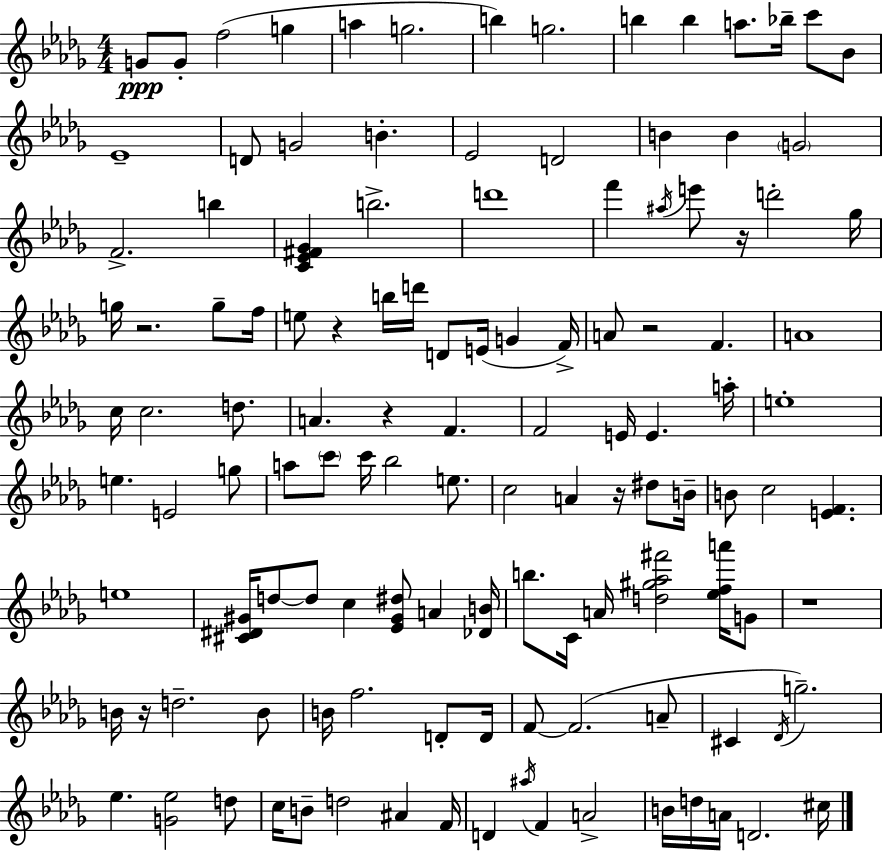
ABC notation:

X:1
T:
M:4/4
L:1/8
K:Bbm
!ppp!=G .=G (f4 =g2 | =a2 =g6 | =b2) =g6 | =b2 =b2 =a3/2 !tenuto!_b/2 c' _B |
!tenuto!E8 | =D =G4 .=B3 | E4 =D4 | =B2 =B2 =G4 |
!accent!F6 =b2 | [CE^FG]2 !accent!=b6 | =d'8 | f'2 {/^a/2} =e' z/2 .=d'4 g/2 |
=g/2 z6 !tenuto!=g f/2 | =e z2 =b/2 =d'/2 =D (=E/2 =G2 !accent!F/2) | =A z4 F3 | =A8 |
c/2 c6 =d3/2 | =A3 z2 F3 | F4 =E/2 =E3 .=a/2 | .=e8 |
=e3 =E4 =g | =a c' c'/2 b4 =e3/2 | c4 =A2 z/2 ^d !tenuto!=B/2 | =B c4 [=EF]3 |
=e8 | [^C^D^G]/2 =d- =d =c2 [E^G^d] =A2 [_D=B]/2 | =b3/2 C/2 =A/2 [=d^g_a^f']4 [e=f=a']/2 =G | z8 |
=B/2 z/2 !tenuto!=d6 =B | =B/2 f6 .=D =D/2 | F- (F6 !tenuto!=A | ^C2 {/D/2} !tenuto!=g6) |
e3 [=Ge]4 =d | c/2 !tenuto!=B =d4 ^A2 F/2 | =D2 {/^a/2} F2 !accent!=A4 | =B/2 =d/2 =A/2 =D6 ^c/2 |]